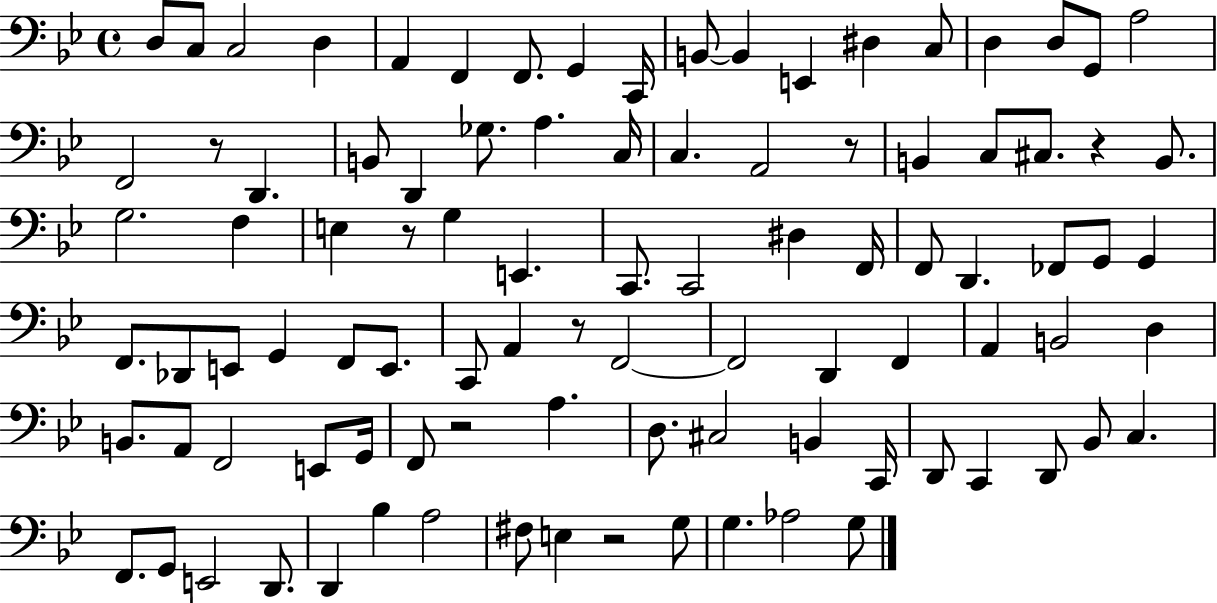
{
  \clef bass
  \time 4/4
  \defaultTimeSignature
  \key bes \major
  d8 c8 c2 d4 | a,4 f,4 f,8. g,4 c,16 | b,8~ b,4 e,4 dis4 c8 | d4 d8 g,8 a2 | \break f,2 r8 d,4. | b,8 d,4 ges8. a4. c16 | c4. a,2 r8 | b,4 c8 cis8. r4 b,8. | \break g2. f4 | e4 r8 g4 e,4. | c,8. c,2 dis4 f,16 | f,8 d,4. fes,8 g,8 g,4 | \break f,8. des,8 e,8 g,4 f,8 e,8. | c,8 a,4 r8 f,2~ | f,2 d,4 f,4 | a,4 b,2 d4 | \break b,8. a,8 f,2 e,8 g,16 | f,8 r2 a4. | d8. cis2 b,4 c,16 | d,8 c,4 d,8 bes,8 c4. | \break f,8. g,8 e,2 d,8. | d,4 bes4 a2 | fis8 e4 r2 g8 | g4. aes2 g8 | \break \bar "|."
}